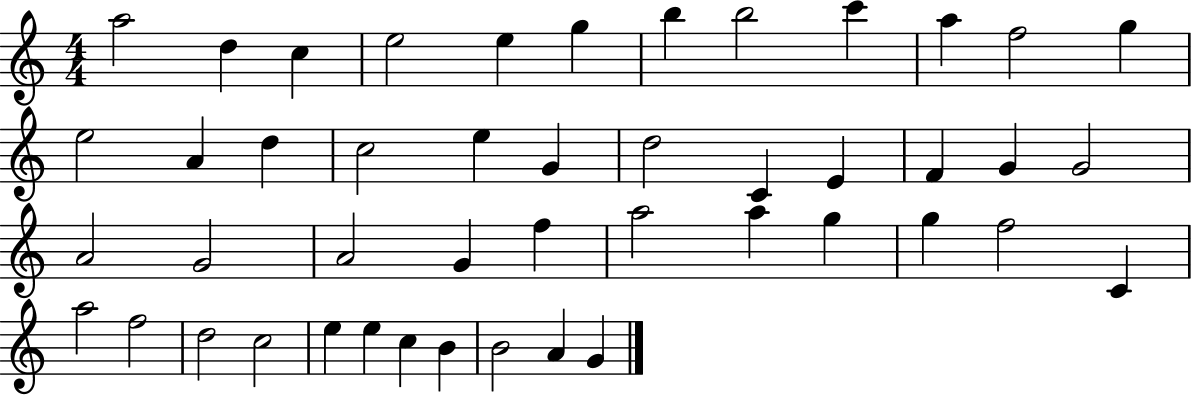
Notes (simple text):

A5/h D5/q C5/q E5/h E5/q G5/q B5/q B5/h C6/q A5/q F5/h G5/q E5/h A4/q D5/q C5/h E5/q G4/q D5/h C4/q E4/q F4/q G4/q G4/h A4/h G4/h A4/h G4/q F5/q A5/h A5/q G5/q G5/q F5/h C4/q A5/h F5/h D5/h C5/h E5/q E5/q C5/q B4/q B4/h A4/q G4/q